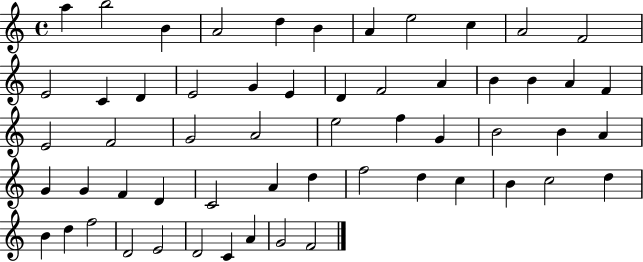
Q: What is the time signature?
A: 4/4